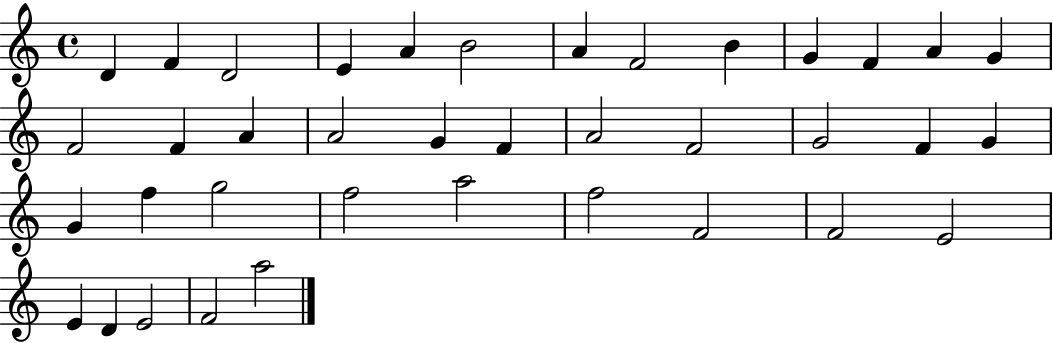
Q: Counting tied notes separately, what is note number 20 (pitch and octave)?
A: A4